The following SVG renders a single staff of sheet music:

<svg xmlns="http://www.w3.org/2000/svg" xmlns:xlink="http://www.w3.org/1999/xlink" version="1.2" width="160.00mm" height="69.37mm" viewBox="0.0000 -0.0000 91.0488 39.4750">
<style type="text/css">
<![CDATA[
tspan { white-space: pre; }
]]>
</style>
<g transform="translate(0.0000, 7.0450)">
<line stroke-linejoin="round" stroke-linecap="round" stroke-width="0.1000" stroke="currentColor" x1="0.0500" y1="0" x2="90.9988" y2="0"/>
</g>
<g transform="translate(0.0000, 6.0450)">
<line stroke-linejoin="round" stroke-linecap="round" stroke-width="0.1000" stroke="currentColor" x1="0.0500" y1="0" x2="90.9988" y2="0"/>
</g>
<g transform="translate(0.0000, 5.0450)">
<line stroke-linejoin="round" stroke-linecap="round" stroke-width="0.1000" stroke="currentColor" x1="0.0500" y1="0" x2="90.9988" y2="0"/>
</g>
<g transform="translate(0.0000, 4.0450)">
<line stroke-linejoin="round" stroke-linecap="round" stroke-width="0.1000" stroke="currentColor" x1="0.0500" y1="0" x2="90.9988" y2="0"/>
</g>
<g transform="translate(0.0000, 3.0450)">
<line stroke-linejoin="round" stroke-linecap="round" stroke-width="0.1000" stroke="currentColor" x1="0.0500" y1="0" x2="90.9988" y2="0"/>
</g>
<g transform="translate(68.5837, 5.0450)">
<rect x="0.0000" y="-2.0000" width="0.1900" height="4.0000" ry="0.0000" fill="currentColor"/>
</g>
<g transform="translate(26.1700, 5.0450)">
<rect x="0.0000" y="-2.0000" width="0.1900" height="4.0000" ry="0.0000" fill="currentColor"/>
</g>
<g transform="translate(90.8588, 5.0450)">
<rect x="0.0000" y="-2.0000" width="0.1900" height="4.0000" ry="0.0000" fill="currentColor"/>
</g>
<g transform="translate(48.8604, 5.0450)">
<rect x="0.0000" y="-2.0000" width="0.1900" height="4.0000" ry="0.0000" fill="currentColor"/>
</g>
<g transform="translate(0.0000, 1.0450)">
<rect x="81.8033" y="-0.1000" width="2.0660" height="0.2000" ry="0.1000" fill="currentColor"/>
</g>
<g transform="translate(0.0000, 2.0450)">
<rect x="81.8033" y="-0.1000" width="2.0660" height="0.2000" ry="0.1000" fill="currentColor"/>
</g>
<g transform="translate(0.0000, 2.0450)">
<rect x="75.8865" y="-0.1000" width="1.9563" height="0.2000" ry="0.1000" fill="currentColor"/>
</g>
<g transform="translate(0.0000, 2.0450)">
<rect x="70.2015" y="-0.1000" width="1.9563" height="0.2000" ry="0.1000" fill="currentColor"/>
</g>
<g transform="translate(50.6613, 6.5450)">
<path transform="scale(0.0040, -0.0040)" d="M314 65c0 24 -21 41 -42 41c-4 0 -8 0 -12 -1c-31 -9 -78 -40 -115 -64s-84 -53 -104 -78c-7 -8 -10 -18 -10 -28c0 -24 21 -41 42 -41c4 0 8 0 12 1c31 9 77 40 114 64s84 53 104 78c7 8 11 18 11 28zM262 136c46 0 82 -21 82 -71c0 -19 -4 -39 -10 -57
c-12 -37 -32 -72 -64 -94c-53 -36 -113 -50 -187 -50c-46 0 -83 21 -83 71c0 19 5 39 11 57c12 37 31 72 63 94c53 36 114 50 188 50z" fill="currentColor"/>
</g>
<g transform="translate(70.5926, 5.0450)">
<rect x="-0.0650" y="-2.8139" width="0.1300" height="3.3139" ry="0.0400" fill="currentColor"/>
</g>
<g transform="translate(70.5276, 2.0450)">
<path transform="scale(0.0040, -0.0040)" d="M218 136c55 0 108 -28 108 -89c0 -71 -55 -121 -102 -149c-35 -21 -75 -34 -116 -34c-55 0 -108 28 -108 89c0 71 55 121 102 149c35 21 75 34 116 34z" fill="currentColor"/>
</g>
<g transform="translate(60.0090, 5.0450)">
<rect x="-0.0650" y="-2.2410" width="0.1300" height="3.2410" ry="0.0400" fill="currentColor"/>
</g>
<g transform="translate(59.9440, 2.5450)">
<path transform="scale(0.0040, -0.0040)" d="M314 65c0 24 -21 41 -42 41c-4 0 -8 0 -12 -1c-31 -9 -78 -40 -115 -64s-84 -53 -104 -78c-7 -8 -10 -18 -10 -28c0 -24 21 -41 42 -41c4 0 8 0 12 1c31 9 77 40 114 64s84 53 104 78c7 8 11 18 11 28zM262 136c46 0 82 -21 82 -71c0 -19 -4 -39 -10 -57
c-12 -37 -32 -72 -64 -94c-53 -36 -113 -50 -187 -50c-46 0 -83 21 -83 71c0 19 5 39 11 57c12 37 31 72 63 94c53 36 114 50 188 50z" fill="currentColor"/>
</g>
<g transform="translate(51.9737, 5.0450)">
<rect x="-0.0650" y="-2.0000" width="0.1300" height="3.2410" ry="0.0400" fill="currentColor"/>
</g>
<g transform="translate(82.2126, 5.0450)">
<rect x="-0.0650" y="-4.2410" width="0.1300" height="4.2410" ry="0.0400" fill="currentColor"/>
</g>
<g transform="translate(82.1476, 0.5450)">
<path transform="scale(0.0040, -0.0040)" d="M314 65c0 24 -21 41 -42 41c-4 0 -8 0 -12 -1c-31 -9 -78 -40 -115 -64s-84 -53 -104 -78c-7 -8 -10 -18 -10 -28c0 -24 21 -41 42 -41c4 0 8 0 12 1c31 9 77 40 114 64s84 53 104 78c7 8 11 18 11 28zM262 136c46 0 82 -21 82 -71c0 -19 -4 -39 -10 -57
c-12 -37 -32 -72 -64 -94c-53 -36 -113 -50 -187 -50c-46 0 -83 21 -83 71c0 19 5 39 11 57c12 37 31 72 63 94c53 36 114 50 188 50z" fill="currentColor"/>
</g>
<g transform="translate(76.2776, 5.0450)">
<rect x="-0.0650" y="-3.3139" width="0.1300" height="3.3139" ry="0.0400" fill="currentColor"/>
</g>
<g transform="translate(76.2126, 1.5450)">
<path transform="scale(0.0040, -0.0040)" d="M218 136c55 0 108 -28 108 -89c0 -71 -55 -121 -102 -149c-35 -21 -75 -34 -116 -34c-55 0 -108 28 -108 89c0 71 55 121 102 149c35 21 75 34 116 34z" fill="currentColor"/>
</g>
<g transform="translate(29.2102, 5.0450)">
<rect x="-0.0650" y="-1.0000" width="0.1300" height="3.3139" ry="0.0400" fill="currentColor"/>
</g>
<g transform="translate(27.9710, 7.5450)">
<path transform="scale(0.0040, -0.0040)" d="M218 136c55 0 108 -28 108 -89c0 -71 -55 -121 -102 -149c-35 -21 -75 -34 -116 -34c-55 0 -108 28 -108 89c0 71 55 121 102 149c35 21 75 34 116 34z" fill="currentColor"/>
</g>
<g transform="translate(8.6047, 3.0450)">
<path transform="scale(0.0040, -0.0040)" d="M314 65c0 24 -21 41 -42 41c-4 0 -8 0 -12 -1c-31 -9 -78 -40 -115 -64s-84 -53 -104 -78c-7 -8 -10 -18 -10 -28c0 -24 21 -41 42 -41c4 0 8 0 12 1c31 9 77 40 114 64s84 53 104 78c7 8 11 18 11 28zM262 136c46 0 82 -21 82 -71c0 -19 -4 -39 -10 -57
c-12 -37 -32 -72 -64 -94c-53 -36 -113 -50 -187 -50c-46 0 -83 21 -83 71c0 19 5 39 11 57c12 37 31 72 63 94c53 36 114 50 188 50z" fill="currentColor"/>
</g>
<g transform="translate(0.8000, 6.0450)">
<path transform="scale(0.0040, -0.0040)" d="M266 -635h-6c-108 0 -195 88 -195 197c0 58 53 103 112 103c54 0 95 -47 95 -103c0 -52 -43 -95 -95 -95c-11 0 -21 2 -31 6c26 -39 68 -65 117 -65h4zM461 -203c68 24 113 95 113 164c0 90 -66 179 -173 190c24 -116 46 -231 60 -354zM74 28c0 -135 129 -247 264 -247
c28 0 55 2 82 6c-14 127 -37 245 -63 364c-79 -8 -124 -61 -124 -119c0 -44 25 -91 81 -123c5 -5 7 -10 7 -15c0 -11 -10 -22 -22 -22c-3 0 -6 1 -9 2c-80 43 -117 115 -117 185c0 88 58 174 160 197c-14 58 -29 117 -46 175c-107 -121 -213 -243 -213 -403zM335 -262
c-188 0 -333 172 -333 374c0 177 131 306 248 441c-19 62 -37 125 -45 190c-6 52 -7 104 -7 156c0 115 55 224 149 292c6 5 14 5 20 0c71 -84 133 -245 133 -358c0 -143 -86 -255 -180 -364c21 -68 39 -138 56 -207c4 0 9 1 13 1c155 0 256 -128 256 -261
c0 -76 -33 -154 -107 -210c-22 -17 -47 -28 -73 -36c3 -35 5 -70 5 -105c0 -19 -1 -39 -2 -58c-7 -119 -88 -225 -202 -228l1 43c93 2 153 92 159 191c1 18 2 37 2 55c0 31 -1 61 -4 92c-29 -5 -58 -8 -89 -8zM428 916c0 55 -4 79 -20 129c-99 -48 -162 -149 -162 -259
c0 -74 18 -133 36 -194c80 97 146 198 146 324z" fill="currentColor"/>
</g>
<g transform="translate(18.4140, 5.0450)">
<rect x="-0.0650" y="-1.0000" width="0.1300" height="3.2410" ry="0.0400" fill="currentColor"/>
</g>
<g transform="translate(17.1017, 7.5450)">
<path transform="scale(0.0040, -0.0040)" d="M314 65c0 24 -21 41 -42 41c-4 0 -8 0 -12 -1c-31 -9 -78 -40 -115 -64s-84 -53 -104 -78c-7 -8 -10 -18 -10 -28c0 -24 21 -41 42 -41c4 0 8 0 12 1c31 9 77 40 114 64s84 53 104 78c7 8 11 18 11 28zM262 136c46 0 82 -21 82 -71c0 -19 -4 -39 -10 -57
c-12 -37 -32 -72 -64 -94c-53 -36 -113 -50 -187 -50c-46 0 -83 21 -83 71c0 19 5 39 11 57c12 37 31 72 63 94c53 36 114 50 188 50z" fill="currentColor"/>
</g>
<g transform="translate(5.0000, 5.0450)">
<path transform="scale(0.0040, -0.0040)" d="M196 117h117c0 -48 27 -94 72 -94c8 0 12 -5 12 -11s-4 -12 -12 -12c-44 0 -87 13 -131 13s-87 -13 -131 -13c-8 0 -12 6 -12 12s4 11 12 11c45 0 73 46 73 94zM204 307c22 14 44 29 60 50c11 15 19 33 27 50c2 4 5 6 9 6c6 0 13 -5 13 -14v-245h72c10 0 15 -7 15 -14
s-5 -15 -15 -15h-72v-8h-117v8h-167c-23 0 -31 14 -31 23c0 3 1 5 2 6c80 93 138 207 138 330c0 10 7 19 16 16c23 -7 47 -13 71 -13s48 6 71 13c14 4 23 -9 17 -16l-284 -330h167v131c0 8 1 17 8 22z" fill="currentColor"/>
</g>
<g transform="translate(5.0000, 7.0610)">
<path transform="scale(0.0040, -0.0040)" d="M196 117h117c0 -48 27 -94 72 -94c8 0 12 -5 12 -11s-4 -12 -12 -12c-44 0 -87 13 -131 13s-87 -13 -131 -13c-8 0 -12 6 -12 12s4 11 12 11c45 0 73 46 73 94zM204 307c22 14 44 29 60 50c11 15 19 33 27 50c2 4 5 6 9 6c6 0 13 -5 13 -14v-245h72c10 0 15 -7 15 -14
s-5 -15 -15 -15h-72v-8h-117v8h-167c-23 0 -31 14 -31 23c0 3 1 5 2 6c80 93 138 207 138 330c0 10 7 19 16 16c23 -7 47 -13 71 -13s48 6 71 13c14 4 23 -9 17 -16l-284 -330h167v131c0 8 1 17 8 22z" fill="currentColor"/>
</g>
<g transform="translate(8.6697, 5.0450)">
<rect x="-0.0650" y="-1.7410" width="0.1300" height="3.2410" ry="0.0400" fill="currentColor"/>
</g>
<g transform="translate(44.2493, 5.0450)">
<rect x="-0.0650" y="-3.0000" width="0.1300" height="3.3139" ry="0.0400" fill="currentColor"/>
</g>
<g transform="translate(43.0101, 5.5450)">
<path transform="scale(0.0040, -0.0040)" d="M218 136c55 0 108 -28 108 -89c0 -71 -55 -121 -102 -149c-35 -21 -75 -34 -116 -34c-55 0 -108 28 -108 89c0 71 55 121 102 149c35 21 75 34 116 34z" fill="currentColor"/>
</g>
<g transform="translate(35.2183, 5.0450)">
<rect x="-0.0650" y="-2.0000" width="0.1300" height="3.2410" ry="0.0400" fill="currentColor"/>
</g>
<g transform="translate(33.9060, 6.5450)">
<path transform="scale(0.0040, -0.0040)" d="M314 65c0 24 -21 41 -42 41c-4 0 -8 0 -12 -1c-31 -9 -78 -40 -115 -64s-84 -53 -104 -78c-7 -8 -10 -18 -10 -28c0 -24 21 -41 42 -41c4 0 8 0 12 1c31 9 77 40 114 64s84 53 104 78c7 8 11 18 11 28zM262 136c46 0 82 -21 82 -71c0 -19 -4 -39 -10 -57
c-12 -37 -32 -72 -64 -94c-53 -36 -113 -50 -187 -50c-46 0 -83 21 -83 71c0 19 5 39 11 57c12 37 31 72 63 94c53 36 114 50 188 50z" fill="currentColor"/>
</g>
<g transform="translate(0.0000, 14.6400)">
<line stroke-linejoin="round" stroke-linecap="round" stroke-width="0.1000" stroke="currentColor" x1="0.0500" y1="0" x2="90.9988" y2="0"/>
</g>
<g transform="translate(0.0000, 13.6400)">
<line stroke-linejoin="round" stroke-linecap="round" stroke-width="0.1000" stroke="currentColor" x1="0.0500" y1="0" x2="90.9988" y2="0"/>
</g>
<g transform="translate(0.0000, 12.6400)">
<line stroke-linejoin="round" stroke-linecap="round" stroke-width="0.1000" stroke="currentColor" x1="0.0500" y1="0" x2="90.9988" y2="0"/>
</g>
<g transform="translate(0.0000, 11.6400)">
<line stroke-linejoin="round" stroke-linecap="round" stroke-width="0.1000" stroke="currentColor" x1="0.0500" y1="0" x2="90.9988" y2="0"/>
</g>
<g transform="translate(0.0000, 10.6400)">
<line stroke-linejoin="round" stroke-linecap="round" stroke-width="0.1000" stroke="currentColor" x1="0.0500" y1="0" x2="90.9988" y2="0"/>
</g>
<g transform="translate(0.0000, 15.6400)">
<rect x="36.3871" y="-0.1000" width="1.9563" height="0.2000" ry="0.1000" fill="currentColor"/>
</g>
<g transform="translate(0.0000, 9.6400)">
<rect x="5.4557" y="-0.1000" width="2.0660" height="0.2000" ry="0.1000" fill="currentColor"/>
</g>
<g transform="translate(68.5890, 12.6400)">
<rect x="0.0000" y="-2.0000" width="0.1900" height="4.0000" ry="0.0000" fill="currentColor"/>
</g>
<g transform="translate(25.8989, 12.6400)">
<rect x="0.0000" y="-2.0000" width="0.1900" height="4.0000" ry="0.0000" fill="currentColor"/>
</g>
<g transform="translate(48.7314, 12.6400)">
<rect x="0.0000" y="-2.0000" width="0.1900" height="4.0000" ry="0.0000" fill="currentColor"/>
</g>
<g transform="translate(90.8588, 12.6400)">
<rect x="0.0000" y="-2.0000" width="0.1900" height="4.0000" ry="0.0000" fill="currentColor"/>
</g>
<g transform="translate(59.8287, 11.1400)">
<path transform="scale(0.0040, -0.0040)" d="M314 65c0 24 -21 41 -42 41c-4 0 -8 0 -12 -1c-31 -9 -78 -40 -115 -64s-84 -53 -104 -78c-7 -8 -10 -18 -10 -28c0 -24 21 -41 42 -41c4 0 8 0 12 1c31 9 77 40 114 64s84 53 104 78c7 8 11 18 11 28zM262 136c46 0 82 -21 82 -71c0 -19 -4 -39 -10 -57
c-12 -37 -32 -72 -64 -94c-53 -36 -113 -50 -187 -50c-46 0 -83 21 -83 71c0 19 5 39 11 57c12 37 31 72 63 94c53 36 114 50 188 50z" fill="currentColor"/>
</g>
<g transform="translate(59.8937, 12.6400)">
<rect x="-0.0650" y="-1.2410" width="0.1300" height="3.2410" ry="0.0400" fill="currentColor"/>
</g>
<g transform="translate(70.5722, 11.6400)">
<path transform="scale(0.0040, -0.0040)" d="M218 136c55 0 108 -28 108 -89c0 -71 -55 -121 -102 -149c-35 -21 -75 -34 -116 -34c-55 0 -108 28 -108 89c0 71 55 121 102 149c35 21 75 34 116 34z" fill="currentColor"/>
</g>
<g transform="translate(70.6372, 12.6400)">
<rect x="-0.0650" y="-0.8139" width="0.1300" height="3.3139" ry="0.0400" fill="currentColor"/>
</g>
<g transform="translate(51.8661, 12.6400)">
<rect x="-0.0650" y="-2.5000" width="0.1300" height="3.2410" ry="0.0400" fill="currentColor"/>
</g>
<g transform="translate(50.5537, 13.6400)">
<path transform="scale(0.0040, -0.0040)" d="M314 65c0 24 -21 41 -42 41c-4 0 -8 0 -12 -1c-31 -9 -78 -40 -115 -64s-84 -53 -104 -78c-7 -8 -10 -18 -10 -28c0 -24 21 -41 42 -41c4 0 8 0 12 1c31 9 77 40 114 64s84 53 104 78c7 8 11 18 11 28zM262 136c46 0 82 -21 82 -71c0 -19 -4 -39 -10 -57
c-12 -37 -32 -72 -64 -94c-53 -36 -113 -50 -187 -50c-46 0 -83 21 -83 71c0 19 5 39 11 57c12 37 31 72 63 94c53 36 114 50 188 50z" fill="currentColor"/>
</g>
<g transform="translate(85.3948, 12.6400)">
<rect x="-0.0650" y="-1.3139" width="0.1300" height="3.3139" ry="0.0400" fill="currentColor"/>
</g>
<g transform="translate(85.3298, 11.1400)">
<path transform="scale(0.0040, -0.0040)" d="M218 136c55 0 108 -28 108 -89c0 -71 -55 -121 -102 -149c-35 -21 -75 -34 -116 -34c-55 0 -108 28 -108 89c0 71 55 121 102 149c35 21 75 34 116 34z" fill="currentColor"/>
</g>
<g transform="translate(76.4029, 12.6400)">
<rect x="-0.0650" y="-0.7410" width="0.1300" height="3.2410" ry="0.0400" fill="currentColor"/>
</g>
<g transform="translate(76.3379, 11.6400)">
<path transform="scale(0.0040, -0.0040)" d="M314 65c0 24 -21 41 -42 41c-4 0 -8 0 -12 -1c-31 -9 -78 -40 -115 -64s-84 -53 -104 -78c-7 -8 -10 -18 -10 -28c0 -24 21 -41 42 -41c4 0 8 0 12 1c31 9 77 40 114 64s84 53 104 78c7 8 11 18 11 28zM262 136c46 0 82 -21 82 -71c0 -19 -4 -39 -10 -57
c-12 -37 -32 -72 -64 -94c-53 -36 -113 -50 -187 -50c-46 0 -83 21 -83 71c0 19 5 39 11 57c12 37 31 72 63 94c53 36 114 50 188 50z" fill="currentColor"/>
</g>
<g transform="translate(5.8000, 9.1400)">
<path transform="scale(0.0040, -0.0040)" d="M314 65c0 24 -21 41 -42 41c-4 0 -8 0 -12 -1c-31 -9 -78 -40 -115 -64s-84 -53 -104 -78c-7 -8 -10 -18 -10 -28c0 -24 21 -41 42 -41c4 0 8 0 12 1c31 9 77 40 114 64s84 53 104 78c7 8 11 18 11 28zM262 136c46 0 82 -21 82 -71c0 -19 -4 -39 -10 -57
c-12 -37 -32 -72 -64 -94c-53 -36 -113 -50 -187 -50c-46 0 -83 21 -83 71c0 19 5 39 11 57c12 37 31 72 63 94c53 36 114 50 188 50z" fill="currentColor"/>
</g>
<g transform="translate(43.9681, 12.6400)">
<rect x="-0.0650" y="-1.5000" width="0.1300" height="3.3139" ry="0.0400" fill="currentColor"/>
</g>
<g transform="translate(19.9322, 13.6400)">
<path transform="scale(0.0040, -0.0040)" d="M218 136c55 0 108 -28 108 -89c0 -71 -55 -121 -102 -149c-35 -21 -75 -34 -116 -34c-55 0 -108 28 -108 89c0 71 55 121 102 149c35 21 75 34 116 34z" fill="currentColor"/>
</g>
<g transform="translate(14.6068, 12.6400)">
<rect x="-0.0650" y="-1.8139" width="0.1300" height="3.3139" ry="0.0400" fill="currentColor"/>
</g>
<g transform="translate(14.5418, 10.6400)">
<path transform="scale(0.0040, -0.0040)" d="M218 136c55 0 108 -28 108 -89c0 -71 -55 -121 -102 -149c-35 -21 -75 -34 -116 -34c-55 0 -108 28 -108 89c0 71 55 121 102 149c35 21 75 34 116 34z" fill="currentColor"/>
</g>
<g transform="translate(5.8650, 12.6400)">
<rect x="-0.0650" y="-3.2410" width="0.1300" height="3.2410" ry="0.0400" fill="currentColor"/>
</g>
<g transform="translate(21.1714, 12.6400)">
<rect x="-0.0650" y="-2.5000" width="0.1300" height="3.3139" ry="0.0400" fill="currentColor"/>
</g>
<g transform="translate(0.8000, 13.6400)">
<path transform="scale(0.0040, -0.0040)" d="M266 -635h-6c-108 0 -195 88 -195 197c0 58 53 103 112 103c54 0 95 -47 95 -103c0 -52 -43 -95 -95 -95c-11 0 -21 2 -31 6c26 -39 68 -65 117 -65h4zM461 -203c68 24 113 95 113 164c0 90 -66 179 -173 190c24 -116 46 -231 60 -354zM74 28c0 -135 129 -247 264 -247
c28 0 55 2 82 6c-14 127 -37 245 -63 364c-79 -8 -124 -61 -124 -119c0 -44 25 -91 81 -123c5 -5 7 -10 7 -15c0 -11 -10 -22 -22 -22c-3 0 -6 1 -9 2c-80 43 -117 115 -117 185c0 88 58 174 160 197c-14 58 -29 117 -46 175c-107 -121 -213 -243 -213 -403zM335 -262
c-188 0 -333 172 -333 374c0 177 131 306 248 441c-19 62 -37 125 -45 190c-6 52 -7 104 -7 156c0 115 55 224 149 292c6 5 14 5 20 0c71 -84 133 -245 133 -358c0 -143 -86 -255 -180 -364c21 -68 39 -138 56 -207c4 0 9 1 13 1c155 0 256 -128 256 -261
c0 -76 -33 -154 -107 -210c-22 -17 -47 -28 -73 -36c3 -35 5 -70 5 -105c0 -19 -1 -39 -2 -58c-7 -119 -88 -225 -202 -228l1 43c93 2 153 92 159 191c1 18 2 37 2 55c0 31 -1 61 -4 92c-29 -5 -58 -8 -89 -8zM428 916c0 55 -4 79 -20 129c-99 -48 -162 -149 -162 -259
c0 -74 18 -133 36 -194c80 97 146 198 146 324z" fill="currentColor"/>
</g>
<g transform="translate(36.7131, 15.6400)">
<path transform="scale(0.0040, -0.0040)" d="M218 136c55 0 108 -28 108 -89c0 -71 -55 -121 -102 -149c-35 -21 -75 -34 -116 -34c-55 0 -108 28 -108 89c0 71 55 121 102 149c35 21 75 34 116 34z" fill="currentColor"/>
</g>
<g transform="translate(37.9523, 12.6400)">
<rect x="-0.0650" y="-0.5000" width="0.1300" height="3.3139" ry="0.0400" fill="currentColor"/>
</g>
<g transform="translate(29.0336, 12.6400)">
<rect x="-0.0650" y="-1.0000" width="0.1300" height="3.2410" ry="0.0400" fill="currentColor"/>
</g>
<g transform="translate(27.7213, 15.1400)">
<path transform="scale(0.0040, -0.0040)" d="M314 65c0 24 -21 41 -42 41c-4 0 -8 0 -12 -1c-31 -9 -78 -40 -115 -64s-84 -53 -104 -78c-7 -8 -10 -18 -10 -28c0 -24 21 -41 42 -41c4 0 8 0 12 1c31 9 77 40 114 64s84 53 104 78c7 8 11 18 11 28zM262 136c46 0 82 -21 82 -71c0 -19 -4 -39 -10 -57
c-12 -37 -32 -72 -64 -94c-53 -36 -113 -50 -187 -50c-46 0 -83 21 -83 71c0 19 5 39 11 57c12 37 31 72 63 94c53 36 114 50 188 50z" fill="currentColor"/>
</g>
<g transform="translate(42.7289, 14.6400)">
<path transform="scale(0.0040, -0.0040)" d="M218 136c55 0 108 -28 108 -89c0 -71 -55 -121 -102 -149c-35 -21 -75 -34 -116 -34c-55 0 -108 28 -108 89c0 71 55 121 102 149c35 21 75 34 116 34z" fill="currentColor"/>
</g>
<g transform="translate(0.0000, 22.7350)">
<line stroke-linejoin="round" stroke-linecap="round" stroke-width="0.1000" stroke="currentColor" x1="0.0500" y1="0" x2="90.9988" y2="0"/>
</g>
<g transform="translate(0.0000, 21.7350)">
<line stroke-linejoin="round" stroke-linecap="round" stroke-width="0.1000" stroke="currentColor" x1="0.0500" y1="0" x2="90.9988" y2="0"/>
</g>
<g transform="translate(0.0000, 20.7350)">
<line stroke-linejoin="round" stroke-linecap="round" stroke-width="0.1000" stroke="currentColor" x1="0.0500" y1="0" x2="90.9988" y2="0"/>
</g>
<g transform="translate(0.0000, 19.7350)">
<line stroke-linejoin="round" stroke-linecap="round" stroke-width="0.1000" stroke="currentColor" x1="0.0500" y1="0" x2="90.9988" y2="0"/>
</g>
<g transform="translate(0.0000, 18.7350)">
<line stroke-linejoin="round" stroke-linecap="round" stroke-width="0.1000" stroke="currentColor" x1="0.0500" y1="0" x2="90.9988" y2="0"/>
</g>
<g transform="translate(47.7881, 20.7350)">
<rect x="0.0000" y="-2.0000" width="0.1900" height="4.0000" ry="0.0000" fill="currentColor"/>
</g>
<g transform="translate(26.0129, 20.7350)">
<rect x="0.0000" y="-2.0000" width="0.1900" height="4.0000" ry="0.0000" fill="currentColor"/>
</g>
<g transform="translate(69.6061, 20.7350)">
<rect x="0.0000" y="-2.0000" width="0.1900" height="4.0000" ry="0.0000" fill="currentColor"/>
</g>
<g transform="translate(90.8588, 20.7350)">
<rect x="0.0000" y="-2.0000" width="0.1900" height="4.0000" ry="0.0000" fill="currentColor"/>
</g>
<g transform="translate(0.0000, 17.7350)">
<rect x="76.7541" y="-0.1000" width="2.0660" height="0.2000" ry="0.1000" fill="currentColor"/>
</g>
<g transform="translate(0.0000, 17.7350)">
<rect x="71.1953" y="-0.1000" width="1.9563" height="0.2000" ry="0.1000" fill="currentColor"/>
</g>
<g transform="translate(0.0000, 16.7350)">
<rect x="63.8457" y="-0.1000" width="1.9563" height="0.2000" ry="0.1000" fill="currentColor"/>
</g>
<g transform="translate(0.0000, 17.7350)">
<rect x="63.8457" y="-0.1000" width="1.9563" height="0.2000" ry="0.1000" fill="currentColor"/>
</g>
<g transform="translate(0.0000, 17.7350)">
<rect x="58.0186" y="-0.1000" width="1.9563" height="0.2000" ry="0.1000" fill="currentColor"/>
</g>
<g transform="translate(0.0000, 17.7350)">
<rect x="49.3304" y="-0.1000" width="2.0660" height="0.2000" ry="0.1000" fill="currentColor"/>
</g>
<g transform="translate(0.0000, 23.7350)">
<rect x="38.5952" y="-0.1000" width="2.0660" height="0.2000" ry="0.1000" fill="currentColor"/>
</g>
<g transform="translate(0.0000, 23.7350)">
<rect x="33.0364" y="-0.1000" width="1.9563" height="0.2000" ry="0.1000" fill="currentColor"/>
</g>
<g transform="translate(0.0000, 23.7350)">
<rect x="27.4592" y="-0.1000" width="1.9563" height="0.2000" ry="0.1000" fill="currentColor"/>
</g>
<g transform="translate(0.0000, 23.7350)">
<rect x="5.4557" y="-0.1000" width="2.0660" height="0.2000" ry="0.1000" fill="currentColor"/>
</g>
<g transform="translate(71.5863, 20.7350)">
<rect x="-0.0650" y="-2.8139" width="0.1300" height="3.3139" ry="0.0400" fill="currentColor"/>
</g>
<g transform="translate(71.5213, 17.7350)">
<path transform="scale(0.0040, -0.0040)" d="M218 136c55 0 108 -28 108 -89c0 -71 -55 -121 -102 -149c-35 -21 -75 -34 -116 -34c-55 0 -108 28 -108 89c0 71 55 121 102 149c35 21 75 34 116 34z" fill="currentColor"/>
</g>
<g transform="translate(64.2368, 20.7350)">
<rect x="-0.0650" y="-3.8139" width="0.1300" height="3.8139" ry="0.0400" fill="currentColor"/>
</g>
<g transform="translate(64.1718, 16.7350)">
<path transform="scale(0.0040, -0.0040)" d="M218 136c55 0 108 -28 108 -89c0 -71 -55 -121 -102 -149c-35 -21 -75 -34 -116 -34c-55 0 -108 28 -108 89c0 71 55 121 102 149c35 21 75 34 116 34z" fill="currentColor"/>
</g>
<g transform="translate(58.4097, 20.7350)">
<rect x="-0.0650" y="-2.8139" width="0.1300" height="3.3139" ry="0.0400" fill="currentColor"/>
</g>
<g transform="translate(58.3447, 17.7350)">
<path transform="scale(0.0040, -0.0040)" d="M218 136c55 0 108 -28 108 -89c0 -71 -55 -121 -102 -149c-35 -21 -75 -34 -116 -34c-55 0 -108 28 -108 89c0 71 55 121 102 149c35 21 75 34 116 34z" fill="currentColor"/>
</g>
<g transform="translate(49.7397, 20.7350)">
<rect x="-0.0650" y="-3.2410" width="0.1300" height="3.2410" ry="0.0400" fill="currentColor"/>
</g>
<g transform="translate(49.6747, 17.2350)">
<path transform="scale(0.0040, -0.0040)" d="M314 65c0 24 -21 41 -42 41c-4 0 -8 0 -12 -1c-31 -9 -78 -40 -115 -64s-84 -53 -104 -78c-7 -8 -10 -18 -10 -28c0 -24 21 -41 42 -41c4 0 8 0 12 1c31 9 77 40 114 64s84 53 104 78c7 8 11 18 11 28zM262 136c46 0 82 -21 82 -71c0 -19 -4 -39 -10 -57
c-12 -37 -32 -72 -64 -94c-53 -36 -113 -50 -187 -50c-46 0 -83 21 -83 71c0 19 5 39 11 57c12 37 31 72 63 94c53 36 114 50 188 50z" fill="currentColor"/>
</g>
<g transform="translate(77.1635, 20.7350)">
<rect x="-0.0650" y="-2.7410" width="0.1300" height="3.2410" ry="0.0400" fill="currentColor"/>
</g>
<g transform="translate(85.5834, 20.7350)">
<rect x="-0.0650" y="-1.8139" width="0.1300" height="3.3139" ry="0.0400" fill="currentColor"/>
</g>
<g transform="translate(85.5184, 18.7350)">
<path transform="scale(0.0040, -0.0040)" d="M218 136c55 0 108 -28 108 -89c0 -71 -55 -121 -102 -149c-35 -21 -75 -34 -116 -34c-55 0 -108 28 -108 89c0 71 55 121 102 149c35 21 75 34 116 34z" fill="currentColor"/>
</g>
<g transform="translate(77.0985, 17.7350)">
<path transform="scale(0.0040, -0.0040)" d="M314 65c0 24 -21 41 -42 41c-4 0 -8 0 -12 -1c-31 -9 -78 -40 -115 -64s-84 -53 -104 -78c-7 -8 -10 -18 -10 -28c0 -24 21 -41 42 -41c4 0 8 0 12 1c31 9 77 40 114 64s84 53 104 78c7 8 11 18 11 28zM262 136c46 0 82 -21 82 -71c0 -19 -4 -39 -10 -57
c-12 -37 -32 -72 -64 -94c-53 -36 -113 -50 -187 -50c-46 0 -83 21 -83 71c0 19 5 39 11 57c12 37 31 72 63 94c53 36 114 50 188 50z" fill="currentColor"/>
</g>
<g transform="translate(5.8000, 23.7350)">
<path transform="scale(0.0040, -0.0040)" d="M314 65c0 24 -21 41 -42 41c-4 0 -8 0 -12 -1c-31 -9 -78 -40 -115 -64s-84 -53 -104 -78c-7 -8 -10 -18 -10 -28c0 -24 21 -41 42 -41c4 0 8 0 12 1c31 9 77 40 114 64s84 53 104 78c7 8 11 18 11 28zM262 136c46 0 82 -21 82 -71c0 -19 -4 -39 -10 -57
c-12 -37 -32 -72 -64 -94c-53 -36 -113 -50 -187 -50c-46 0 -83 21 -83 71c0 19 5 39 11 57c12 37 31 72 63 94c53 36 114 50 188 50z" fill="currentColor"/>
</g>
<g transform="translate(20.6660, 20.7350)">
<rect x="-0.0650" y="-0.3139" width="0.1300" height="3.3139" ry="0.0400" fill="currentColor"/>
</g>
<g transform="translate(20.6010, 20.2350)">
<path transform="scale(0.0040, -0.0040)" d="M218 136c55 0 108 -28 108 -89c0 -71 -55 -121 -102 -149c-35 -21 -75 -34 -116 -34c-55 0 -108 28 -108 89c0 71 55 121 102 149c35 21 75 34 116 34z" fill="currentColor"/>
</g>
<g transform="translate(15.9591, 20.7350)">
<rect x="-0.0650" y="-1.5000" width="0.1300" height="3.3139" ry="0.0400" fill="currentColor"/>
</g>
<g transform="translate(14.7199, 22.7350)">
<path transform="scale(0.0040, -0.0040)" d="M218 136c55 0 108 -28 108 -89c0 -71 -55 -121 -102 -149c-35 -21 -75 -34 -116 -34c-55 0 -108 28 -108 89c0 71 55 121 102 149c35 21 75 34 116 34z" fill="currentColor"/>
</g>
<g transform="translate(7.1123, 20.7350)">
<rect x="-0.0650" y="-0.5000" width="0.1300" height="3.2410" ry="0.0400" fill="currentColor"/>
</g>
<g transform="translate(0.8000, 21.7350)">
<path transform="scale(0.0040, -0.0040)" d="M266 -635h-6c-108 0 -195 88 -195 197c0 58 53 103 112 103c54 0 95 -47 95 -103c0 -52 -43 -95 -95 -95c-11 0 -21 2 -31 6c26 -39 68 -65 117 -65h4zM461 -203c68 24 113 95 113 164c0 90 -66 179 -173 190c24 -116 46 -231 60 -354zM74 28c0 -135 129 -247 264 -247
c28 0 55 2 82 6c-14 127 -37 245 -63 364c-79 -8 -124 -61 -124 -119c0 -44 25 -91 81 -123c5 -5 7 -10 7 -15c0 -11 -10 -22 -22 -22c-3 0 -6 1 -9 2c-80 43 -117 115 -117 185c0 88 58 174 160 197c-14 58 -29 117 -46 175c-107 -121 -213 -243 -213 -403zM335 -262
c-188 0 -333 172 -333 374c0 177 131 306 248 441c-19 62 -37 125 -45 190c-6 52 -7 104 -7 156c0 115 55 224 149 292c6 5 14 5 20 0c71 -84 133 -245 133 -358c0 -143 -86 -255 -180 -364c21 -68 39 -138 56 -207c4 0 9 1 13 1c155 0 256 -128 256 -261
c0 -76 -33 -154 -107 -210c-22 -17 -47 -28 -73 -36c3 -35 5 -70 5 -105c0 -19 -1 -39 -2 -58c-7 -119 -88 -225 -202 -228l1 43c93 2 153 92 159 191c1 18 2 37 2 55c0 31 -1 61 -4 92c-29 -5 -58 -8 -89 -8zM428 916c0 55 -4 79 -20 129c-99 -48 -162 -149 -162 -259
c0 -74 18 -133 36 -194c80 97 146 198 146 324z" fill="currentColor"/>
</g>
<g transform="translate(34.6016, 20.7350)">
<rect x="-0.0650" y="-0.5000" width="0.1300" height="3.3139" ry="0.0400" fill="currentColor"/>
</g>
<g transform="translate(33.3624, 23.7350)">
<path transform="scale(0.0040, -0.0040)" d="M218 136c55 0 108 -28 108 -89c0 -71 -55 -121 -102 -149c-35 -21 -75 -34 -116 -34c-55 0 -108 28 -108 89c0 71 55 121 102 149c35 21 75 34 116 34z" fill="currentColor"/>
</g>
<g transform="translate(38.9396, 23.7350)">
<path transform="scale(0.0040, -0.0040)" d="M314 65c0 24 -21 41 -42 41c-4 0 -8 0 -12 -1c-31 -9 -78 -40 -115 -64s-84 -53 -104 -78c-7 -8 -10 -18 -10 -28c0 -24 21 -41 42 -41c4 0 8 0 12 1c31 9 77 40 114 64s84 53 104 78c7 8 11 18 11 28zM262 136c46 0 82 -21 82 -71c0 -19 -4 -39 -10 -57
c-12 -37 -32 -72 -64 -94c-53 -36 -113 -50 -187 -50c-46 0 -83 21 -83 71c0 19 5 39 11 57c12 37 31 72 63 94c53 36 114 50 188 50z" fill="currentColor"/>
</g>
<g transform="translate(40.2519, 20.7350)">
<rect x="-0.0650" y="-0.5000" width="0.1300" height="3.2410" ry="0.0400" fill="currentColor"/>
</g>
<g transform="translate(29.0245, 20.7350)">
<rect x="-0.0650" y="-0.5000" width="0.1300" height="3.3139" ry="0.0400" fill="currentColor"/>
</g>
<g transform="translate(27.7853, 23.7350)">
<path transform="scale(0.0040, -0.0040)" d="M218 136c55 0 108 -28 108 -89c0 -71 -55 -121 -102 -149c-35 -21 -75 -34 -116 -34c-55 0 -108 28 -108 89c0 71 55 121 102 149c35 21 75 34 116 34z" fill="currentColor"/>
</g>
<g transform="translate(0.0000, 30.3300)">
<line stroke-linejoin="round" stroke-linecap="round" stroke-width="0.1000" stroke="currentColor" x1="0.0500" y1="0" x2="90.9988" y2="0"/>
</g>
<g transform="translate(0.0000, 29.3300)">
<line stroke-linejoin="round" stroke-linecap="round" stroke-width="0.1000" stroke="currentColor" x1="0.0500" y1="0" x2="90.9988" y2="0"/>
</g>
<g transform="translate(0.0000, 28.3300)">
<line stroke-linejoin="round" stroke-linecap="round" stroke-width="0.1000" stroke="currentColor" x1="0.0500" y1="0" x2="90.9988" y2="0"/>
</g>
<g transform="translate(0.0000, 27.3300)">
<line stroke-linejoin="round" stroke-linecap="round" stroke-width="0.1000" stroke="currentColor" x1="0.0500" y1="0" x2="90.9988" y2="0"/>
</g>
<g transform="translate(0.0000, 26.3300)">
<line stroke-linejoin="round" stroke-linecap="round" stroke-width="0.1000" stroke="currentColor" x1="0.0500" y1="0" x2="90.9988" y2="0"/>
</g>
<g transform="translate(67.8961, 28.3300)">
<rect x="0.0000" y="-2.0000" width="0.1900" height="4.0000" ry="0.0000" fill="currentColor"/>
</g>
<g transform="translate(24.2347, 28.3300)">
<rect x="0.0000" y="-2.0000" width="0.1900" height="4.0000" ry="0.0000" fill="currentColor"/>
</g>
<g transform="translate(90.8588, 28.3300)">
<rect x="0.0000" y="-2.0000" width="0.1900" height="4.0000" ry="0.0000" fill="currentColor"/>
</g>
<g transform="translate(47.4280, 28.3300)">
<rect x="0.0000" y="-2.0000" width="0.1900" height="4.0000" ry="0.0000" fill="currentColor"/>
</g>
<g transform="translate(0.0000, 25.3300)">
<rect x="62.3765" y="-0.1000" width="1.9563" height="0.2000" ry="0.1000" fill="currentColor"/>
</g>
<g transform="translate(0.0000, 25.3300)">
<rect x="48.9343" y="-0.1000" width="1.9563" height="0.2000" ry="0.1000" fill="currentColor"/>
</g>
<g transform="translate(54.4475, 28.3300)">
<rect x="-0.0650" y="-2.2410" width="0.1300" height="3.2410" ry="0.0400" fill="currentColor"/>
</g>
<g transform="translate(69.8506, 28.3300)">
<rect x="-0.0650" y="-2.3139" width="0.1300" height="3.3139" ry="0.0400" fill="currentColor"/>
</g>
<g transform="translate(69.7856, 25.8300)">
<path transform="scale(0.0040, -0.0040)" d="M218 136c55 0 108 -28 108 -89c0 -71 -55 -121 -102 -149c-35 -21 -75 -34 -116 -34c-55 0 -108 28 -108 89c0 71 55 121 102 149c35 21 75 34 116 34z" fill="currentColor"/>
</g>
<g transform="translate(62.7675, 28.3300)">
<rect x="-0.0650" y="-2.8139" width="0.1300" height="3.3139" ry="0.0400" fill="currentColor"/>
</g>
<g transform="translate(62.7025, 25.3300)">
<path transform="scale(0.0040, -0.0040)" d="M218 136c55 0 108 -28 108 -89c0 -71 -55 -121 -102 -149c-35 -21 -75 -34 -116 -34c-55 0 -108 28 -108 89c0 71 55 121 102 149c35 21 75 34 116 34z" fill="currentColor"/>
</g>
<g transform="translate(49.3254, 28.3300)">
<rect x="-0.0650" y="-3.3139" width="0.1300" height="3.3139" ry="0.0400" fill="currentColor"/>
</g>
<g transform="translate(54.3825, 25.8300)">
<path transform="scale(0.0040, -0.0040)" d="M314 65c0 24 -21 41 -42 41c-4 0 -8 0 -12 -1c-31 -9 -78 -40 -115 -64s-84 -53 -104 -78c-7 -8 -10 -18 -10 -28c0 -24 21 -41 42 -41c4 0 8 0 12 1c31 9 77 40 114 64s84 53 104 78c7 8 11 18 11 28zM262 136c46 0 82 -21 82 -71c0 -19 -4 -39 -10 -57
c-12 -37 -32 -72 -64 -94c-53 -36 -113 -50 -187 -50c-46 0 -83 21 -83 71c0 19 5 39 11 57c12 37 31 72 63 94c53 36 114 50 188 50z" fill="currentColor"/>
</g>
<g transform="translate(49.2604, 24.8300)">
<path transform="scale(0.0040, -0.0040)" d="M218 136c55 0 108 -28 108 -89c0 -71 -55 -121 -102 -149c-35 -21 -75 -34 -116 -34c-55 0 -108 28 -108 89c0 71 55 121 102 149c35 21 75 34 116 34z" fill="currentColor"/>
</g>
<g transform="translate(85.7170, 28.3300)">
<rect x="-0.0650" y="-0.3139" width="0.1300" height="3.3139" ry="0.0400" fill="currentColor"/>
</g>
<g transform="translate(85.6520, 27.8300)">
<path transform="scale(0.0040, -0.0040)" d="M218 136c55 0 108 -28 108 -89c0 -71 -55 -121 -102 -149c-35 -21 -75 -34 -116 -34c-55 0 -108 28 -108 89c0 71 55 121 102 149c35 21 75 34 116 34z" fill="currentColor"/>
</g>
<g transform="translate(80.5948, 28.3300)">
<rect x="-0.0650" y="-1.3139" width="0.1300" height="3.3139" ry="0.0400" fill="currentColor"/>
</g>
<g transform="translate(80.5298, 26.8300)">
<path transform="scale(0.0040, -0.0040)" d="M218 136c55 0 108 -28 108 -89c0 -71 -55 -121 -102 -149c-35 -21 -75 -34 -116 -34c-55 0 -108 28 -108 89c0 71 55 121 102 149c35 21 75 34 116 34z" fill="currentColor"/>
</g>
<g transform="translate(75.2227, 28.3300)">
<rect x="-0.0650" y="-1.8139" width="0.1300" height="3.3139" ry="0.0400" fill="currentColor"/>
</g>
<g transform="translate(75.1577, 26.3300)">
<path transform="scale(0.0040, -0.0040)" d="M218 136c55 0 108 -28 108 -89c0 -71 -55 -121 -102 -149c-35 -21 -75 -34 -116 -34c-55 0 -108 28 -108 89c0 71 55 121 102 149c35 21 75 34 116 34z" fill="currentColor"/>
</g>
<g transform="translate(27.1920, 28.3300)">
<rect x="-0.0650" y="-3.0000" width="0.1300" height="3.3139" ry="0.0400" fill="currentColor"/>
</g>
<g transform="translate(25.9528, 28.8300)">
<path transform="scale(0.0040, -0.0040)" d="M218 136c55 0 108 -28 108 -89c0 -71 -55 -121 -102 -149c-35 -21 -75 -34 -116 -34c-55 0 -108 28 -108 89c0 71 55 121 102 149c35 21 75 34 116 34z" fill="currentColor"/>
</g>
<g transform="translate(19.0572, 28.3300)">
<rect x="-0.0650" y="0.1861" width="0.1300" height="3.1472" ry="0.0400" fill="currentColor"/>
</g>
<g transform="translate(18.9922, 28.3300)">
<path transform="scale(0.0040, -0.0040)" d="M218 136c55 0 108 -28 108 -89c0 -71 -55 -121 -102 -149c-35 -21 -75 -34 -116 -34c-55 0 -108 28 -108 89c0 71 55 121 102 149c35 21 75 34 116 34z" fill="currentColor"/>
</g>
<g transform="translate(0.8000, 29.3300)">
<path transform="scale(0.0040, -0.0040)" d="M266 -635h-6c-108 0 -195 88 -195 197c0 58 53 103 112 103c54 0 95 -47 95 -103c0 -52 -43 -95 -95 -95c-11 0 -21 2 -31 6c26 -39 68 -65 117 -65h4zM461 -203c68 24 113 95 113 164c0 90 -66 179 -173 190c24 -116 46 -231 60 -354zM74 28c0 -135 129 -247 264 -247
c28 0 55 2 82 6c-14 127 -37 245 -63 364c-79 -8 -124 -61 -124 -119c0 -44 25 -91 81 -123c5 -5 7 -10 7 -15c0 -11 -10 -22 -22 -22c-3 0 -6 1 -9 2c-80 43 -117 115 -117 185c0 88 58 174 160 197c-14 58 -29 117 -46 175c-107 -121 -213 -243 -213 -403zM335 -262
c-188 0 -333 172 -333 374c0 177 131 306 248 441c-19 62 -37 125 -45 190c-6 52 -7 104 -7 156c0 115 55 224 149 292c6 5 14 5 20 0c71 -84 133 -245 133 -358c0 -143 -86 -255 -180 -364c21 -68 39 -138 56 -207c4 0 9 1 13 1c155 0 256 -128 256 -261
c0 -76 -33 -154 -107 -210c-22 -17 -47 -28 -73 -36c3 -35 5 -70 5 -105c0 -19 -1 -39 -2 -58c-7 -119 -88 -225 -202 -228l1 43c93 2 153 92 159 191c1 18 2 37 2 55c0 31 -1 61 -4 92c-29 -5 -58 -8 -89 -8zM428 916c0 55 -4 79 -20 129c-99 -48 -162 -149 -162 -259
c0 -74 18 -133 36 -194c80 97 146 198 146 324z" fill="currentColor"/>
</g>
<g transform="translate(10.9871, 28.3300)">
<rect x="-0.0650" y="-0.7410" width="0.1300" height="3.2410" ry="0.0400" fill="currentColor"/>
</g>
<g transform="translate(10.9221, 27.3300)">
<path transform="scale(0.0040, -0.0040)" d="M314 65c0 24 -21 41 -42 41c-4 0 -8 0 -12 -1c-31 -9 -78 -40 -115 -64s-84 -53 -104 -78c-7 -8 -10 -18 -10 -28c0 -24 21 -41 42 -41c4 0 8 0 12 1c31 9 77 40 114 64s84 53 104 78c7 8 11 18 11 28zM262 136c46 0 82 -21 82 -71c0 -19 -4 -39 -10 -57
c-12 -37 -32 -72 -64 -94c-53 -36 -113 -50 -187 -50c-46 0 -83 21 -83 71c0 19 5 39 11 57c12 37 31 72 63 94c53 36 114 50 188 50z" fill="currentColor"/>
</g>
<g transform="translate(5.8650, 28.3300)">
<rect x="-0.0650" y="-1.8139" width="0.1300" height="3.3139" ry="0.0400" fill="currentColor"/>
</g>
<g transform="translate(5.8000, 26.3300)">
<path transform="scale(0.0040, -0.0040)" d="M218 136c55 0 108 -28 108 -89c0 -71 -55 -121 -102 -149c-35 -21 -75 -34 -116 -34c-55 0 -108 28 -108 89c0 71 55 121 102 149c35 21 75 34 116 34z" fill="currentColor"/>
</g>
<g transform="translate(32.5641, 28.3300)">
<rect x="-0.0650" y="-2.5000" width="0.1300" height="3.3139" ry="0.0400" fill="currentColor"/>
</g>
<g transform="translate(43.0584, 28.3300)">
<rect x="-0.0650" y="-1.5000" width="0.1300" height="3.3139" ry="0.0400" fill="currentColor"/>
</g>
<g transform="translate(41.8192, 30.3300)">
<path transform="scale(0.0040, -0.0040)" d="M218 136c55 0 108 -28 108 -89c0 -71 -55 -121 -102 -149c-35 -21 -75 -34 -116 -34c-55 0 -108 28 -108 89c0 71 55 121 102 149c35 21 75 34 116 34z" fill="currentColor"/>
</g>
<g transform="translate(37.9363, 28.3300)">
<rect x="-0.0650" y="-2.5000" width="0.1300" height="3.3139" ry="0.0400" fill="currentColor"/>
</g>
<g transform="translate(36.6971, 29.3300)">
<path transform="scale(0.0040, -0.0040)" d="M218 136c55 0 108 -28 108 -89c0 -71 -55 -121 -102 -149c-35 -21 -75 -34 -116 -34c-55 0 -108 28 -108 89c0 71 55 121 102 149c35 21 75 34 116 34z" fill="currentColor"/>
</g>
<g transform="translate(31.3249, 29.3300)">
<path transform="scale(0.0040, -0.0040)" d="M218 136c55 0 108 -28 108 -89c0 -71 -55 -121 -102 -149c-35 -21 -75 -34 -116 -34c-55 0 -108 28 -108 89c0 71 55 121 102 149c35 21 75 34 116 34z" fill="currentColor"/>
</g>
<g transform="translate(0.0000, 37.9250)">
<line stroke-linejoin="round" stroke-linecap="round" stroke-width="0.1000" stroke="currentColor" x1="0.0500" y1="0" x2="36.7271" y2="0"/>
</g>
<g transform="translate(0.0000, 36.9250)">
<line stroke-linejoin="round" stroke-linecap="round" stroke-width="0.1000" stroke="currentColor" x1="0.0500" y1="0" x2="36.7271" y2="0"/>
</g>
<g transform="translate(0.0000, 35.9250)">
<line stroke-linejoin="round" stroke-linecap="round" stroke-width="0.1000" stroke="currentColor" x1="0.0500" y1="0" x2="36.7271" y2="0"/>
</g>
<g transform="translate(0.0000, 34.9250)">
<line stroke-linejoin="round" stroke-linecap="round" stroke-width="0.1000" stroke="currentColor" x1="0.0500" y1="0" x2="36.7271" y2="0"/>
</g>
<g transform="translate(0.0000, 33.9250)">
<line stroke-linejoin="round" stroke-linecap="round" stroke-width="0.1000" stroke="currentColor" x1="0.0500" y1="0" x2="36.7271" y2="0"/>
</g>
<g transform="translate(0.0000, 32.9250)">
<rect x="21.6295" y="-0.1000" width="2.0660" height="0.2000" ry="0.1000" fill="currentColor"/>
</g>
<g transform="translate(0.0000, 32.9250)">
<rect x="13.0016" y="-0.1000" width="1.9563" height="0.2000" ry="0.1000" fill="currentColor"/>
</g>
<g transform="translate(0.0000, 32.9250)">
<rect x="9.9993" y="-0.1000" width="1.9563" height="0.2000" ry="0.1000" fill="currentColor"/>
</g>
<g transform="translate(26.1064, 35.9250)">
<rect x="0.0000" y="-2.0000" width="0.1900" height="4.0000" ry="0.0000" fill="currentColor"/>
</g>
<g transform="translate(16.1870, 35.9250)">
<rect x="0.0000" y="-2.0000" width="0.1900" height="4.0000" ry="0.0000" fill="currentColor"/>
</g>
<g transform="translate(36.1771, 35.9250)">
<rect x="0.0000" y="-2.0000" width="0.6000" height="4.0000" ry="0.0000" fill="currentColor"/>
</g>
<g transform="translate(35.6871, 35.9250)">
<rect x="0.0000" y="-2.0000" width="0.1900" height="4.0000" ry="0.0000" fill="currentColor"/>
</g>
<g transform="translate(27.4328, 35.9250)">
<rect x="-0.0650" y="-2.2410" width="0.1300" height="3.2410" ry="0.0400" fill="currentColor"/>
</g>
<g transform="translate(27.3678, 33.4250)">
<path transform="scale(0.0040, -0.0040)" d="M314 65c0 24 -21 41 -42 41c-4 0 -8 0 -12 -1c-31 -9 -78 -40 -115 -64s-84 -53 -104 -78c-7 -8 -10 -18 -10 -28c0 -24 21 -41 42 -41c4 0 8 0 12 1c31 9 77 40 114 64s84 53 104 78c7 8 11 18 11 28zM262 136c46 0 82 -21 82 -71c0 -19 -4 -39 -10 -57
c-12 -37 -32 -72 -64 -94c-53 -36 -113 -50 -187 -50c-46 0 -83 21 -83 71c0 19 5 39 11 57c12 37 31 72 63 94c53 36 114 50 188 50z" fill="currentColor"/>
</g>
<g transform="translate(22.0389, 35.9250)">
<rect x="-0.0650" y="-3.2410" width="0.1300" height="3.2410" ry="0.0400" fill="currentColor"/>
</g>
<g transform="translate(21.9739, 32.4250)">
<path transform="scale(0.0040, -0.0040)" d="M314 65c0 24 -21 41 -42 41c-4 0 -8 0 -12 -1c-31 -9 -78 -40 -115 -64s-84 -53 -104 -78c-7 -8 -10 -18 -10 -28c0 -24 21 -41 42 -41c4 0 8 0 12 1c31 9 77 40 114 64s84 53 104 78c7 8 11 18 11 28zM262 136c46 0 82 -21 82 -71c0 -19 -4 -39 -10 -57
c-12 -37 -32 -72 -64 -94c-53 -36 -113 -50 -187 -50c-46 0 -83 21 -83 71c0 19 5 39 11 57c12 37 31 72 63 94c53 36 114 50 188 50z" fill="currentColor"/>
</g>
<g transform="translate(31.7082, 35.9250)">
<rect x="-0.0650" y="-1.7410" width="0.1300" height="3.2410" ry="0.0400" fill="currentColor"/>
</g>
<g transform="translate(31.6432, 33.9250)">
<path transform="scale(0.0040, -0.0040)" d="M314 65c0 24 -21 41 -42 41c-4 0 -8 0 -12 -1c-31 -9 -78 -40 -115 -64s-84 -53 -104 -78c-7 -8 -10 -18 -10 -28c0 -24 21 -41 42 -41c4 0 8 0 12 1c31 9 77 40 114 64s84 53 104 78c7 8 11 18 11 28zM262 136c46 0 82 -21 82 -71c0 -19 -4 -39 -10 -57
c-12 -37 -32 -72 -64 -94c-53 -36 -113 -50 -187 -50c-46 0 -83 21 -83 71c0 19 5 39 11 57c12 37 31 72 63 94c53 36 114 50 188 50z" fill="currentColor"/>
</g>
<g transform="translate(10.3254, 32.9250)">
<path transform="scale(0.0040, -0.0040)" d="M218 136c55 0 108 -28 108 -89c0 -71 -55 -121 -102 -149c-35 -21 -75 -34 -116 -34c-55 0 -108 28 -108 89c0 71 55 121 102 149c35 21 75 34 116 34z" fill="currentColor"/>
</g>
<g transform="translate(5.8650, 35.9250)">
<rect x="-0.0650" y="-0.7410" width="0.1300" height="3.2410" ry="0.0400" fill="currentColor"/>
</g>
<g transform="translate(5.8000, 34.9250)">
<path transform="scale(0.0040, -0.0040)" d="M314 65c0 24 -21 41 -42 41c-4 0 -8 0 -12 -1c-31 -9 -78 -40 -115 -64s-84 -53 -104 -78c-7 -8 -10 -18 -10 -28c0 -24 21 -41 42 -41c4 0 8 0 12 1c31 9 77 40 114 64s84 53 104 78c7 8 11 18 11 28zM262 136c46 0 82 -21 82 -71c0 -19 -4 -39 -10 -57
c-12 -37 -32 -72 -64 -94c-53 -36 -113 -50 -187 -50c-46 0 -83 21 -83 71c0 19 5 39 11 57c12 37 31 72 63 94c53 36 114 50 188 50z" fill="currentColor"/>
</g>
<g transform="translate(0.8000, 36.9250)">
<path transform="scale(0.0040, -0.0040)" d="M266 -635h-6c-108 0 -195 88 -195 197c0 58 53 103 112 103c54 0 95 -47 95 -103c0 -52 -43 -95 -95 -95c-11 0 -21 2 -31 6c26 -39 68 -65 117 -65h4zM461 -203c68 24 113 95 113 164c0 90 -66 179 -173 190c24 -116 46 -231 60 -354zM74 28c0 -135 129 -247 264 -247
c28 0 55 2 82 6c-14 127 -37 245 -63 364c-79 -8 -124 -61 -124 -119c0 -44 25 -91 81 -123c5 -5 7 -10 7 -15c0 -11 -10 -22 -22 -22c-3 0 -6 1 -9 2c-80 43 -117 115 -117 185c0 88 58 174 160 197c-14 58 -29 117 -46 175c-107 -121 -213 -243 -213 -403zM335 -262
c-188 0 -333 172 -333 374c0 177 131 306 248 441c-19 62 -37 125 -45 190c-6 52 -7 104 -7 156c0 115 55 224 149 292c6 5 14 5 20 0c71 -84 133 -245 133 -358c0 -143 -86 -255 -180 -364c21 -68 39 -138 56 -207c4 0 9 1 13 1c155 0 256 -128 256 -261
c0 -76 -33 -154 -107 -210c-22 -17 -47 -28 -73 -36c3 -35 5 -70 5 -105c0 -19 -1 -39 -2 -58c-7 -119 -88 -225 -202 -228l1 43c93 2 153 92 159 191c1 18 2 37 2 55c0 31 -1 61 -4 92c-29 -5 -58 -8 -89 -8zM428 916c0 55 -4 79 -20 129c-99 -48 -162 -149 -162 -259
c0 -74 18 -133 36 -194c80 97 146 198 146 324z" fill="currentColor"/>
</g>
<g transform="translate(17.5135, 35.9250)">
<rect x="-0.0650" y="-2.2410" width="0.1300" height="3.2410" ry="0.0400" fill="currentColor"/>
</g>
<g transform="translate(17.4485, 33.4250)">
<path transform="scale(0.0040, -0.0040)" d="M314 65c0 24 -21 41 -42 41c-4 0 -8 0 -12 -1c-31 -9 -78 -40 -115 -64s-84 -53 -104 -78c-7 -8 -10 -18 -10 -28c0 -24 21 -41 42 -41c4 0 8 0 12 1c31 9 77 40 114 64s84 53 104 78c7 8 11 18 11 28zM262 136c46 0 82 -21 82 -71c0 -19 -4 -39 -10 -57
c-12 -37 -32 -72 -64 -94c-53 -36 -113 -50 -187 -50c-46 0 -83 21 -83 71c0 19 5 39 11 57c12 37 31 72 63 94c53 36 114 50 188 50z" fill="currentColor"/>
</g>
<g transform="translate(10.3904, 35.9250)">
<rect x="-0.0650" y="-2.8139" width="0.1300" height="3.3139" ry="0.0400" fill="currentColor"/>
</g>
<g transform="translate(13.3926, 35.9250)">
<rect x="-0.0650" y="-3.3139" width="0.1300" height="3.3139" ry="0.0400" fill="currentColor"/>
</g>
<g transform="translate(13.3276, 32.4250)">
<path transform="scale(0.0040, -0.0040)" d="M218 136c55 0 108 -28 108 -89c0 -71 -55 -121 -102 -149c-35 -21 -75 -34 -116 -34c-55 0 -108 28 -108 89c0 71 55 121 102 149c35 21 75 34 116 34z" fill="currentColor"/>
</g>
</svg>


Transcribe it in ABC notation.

X:1
T:
M:4/4
L:1/8
K:C
f4 D4 | D2 F4 A2 | F4 g4 | a2 b2 d'4 |
b4 f2 G2 | D4 C2 E2 | G4 e4 | d2 d4 e2 |
C4 E2 c2 | C2 C2 C4 | b4 a2 c'2 | a2 a4 f2 |
f2 d4 B2 | A2 G2 G2 E2 | b2 g4 a2 | g2 f2 e2 c2 |
d4 a2 b2 | g4 b4 | g4 f4 |]